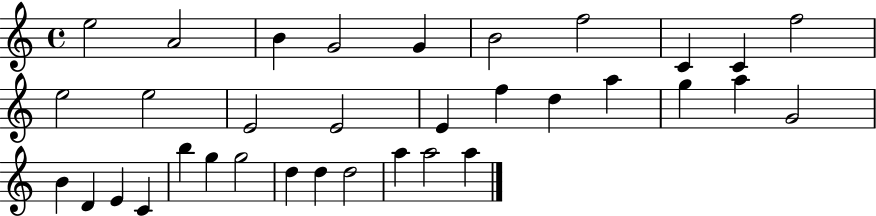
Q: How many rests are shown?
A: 0